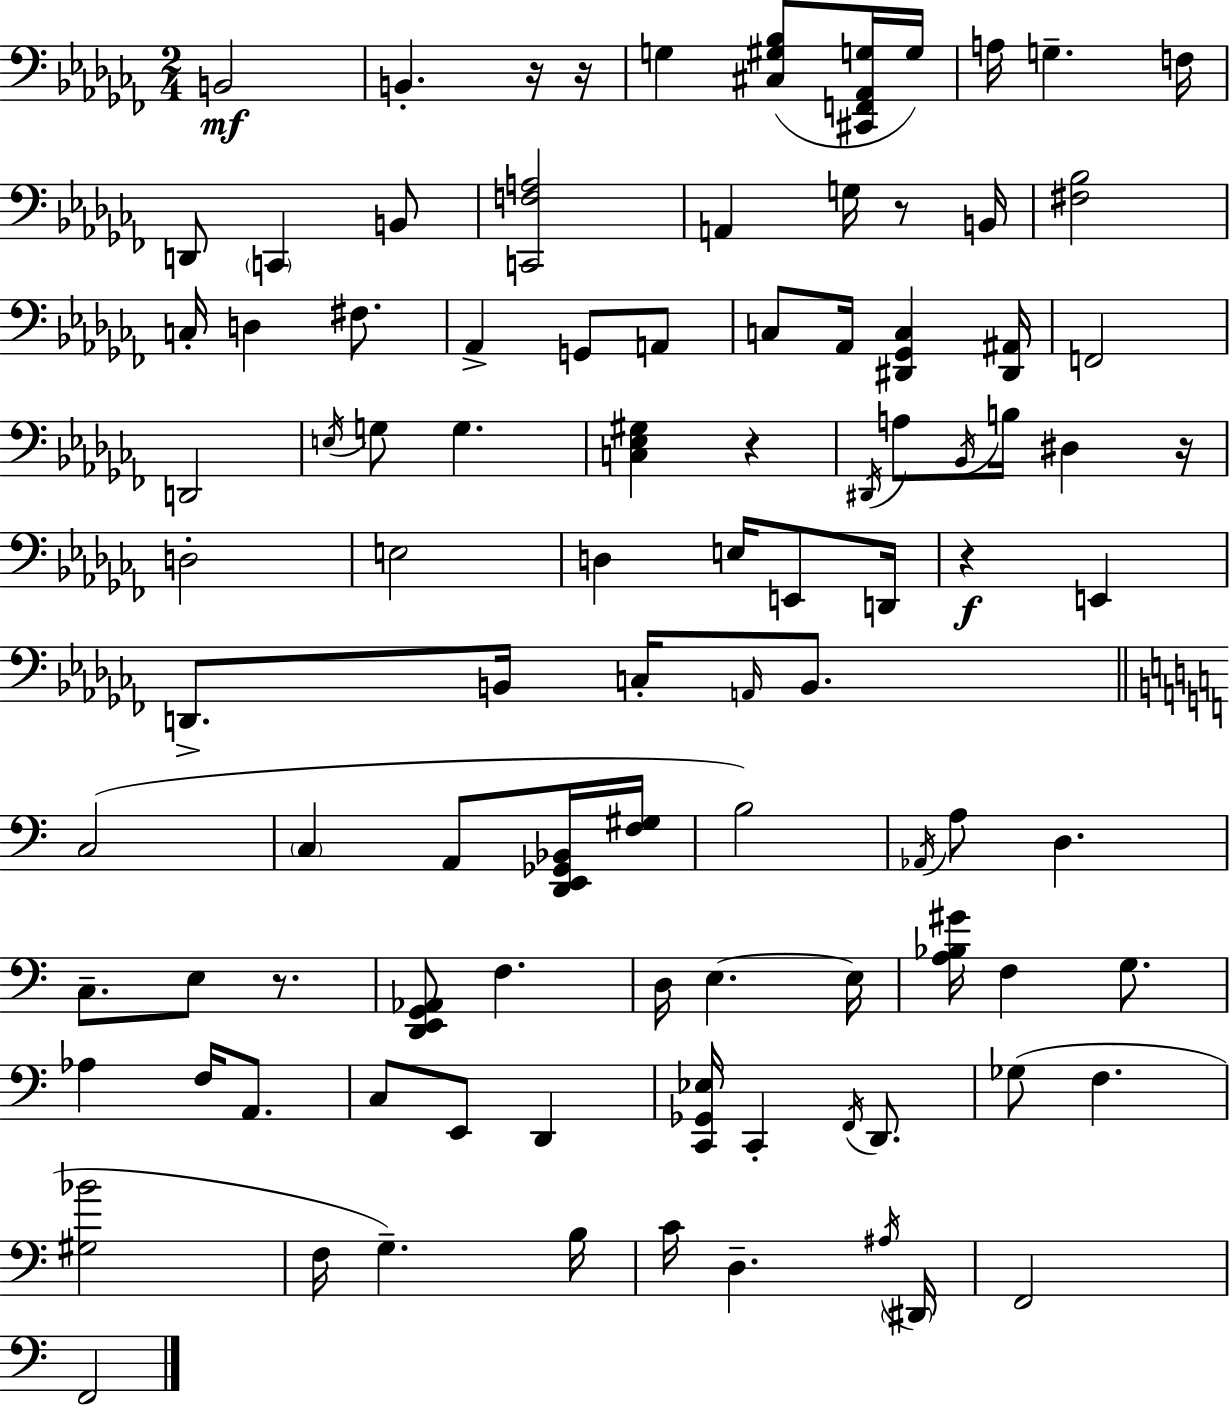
{
  \clef bass
  \numericTimeSignature
  \time 2/4
  \key aes \minor
  b,2\mf | b,4.-. r16 r16 | g4 <cis gis bes>8( <cis, f, aes, g>16 g16) | a16 g4.-- f16 | \break d,8 \parenthesize c,4 b,8 | <c, f a>2 | a,4 g16 r8 b,16 | <fis bes>2 | \break c16-. d4 fis8. | aes,4-> g,8 a,8 | c8 aes,16 <dis, ges, c>4 <dis, ais,>16 | f,2 | \break d,2 | \acciaccatura { e16 } g8 g4. | <c ees gis>4 r4 | \acciaccatura { dis,16 } a8 \acciaccatura { bes,16 } b16 dis4 r16 | \break d2-. | e2 | d4 e16 e,8 d,16 | r4\f e,4 | \break d,8.-> b,16 c16-. \grace { a,16 } b,8. | \bar "||" \break \key c \major c2( | \parenthesize c4 a,8 <d, e, ges, bes,>16 <f gis>16 | b2) | \acciaccatura { aes,16 } a8 d4. | \break c8.-- e8 r8. | <d, e, g, aes,>8 f4. | d16 e4.~ e16 | <a bes gis'>16 f4 g8. | \break aes4 f16 a,8. | c8 e,8 d,4 | <c, ges, ees>16 c,4-. \acciaccatura { f,16 } d,8. | ges8( f4. | \break <gis bes'>2 | f16 g4.--) b16 | c'16 d4.-- \acciaccatura { ais16 } \parenthesize dis,16 | f,2 | \break f,2 | \bar "|."
}